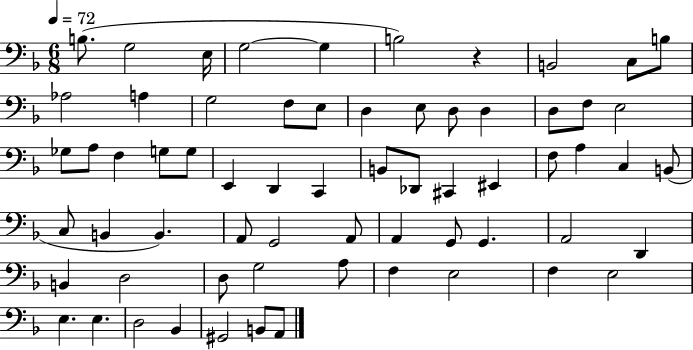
{
  \clef bass
  \numericTimeSignature
  \time 6/8
  \key f \major
  \tempo 4 = 72
  b8.( g2 e16 | g2~ g4 | b2) r4 | b,2 c8 b8 | \break aes2 a4 | g2 f8 e8 | d4 e8 d8 d4 | d8 f8 e2 | \break ges8 a8 f4 g8 g8 | e,4 d,4 c,4 | b,8 des,8 cis,4 eis,4 | f8 a4 c4 b,8( | \break c8 b,4 b,4.) | a,8 g,2 a,8 | a,4 g,8 g,4. | a,2 d,4 | \break b,4 d2 | d8 g2 a8 | f4 e2 | f4 e2 | \break e4. e4. | d2 bes,4 | gis,2 b,8 a,8 | \bar "|."
}